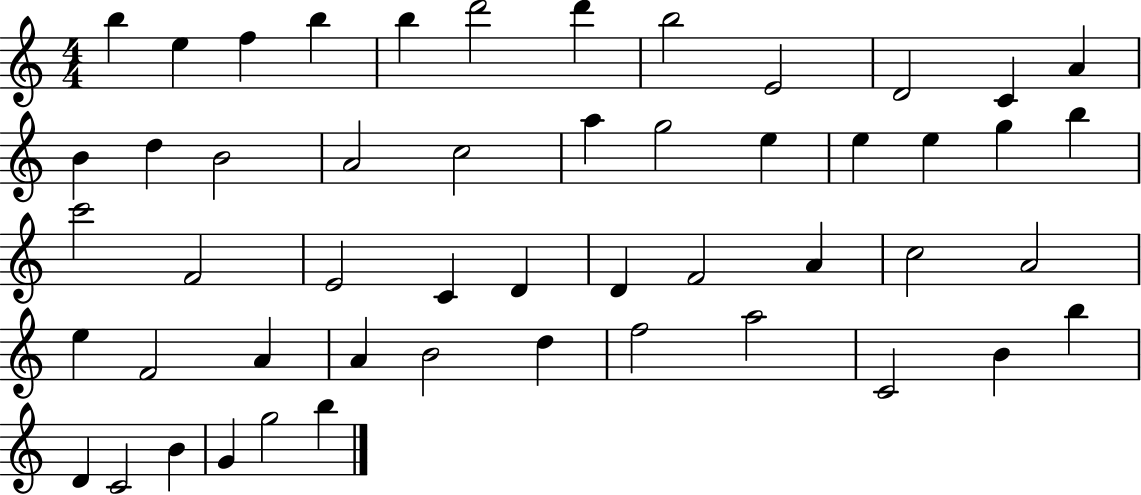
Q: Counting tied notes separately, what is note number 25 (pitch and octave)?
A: C6